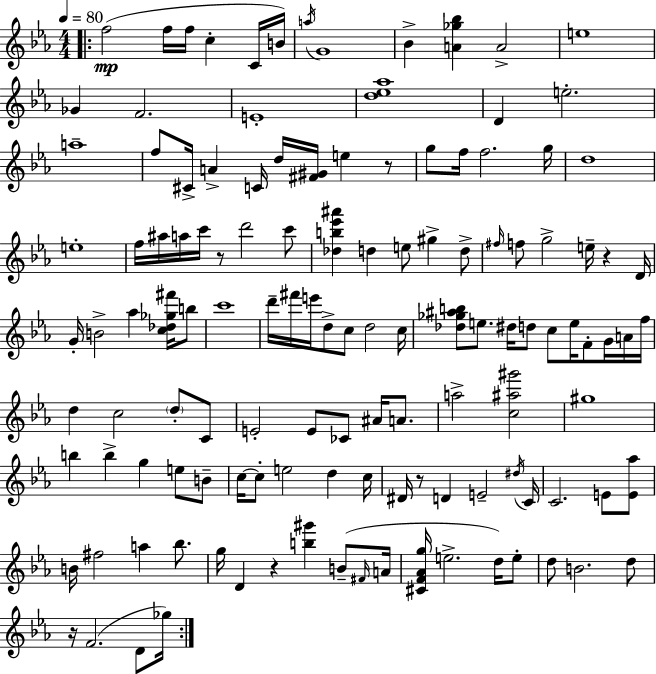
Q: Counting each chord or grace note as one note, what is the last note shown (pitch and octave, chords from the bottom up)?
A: Gb5